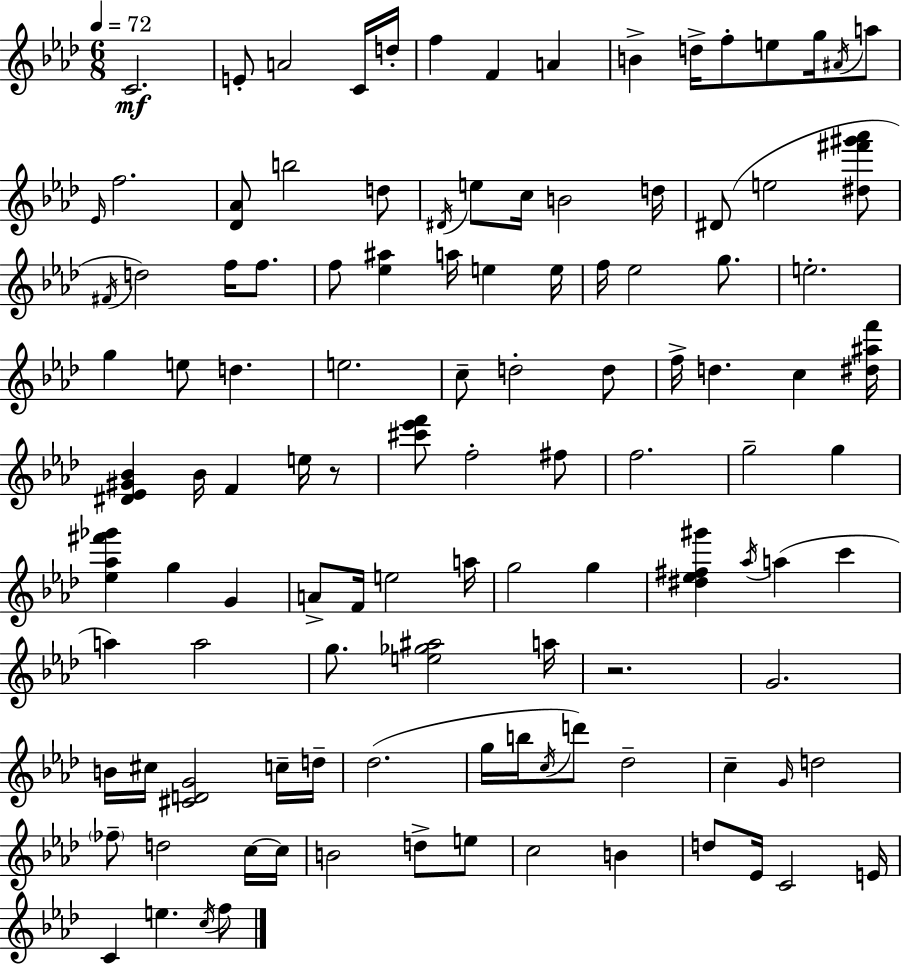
C4/h. E4/e A4/h C4/s D5/s F5/q F4/q A4/q B4/q D5/s F5/e E5/e G5/s {A#4/s} A5/e {Eb4/s} F5/h. [Db4,Ab4]/e B5/h D5/e {D#4/s} E5/e C5/s B4/h D5/s D#4/e E5/h [D#5,F#6,G#6,Ab6]/e {F#4/s} D5/h F5/s F5/e. F5/e [Eb5,A#5]/q A5/s E5/q E5/s F5/s Eb5/h G5/e. E5/h. G5/q E5/e D5/q. E5/h. C5/e D5/h D5/e F5/s D5/q. C5/q [D#5,A#5,F6]/s [D#4,Eb4,G#4,Bb4]/q Bb4/s F4/q E5/s R/e [C#6,Eb6,F6]/e F5/h F#5/e F5/h. G5/h G5/q [Eb5,Ab5,F#6,Gb6]/q G5/q G4/q A4/e F4/s E5/h A5/s G5/h G5/q [D#5,Eb5,F#5,G#6]/q {Ab5/s} A5/q C6/q A5/q A5/h G5/e. [E5,Gb5,A#5]/h A5/s R/h. G4/h. B4/s C#5/s [C#4,D4,G4]/h C5/s D5/s Db5/h. G5/s B5/s {C5/s} D6/e Db5/h C5/q {G4/s} D5/h Fb5/e D5/h C5/s C5/s B4/h D5/e E5/e C5/h B4/q D5/e Eb4/s C4/h E4/s C4/q E5/q. {C5/s} F5/e